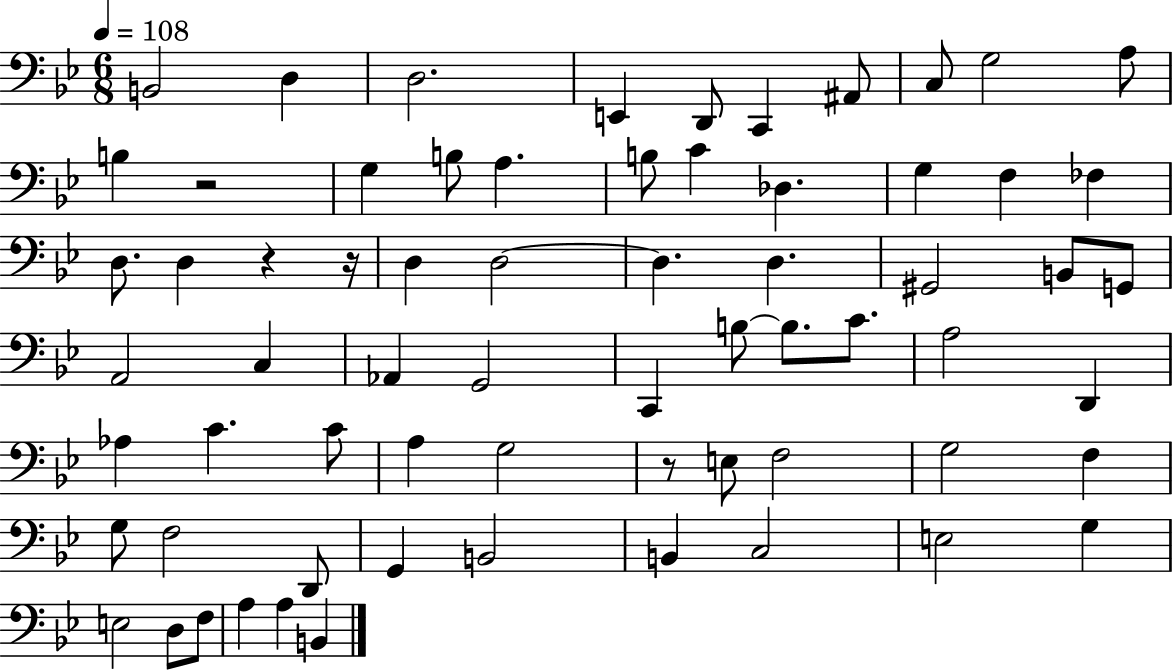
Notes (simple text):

B2/h D3/q D3/h. E2/q D2/e C2/q A#2/e C3/e G3/h A3/e B3/q R/h G3/q B3/e A3/q. B3/e C4/q Db3/q. G3/q F3/q Fb3/q D3/e. D3/q R/q R/s D3/q D3/h D3/q. D3/q. G#2/h B2/e G2/e A2/h C3/q Ab2/q G2/h C2/q B3/e B3/e. C4/e. A3/h D2/q Ab3/q C4/q. C4/e A3/q G3/h R/e E3/e F3/h G3/h F3/q G3/e F3/h D2/e G2/q B2/h B2/q C3/h E3/h G3/q E3/h D3/e F3/e A3/q A3/q B2/q